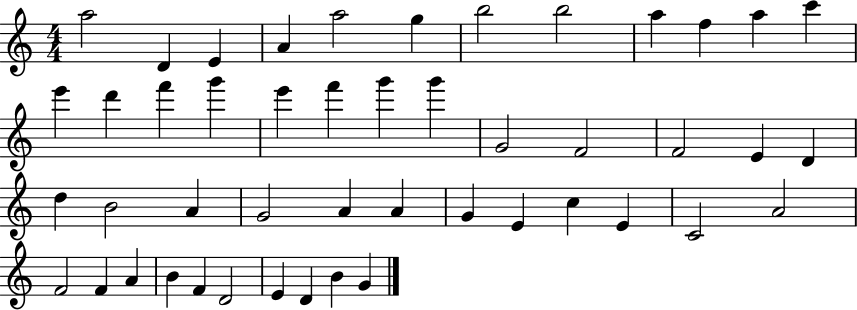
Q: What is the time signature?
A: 4/4